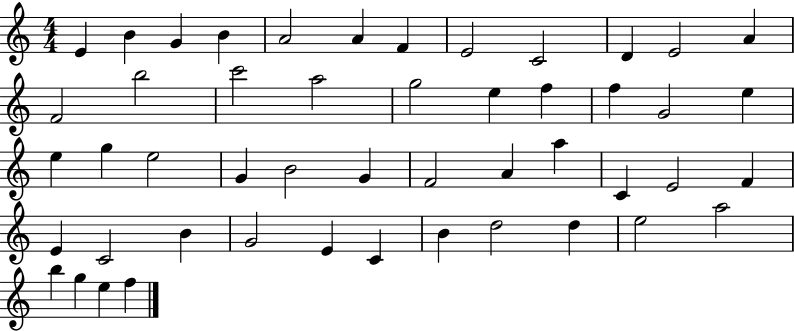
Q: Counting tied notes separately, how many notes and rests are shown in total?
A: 49